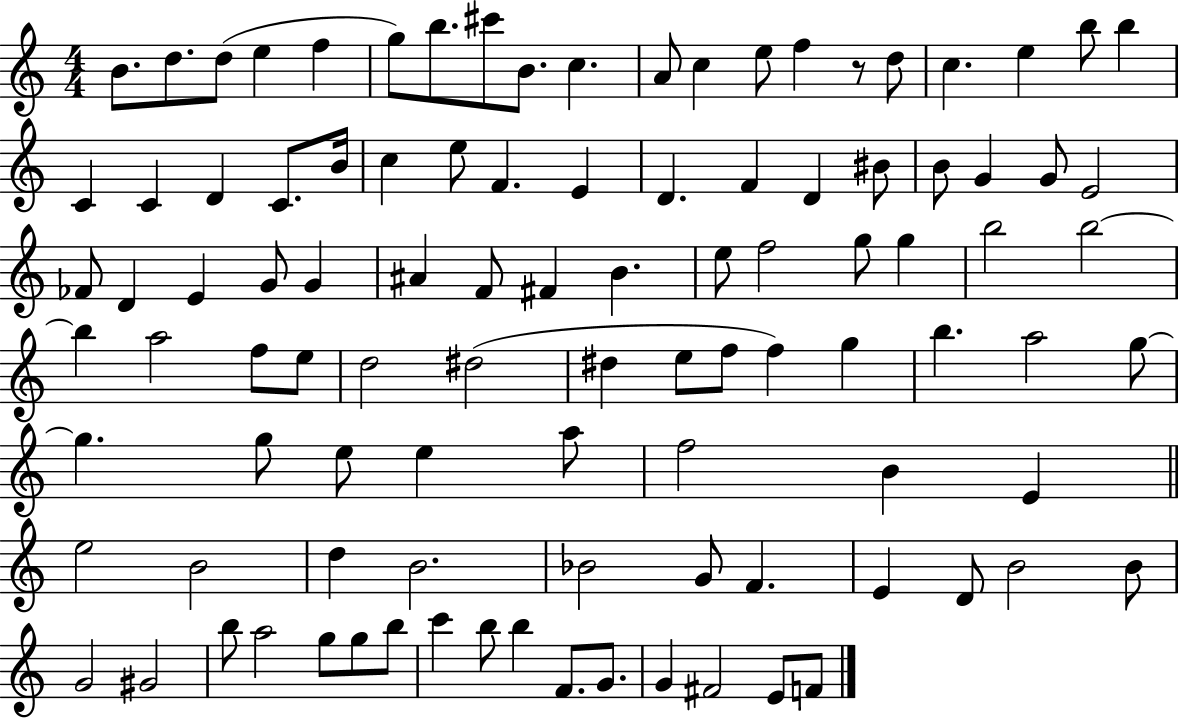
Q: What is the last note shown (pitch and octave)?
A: F4